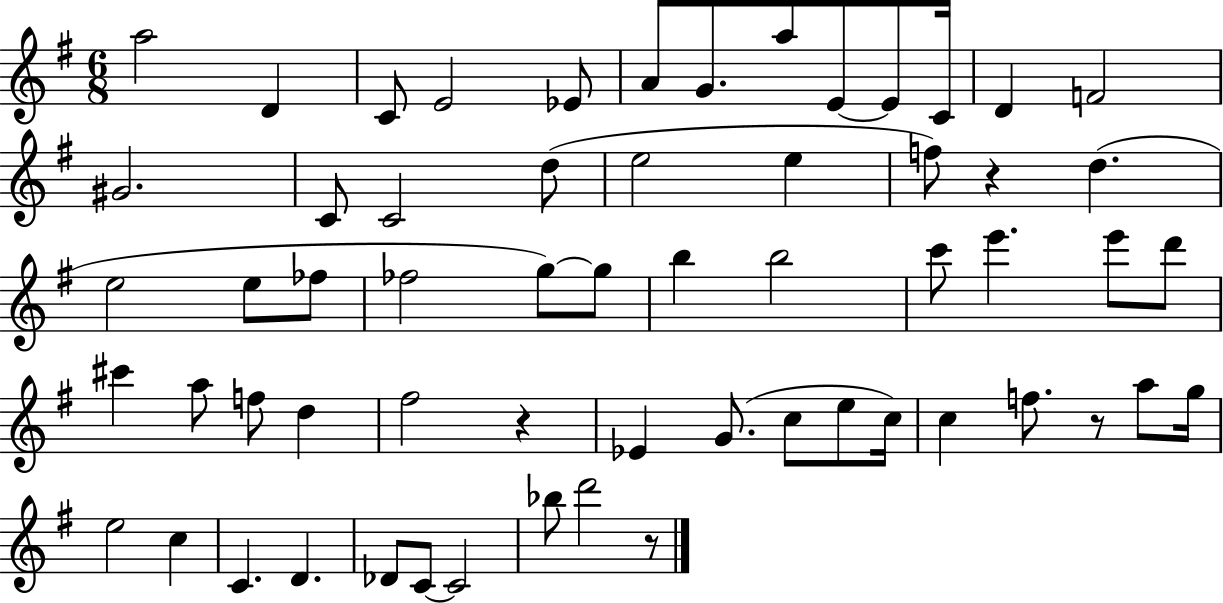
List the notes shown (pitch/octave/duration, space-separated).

A5/h D4/q C4/e E4/h Eb4/e A4/e G4/e. A5/e E4/e E4/e C4/s D4/q F4/h G#4/h. C4/e C4/h D5/e E5/h E5/q F5/e R/q D5/q. E5/h E5/e Fb5/e Fb5/h G5/e G5/e B5/q B5/h C6/e E6/q. E6/e D6/e C#6/q A5/e F5/e D5/q F#5/h R/q Eb4/q G4/e. C5/e E5/e C5/s C5/q F5/e. R/e A5/e G5/s E5/h C5/q C4/q. D4/q. Db4/e C4/e C4/h Bb5/e D6/h R/e